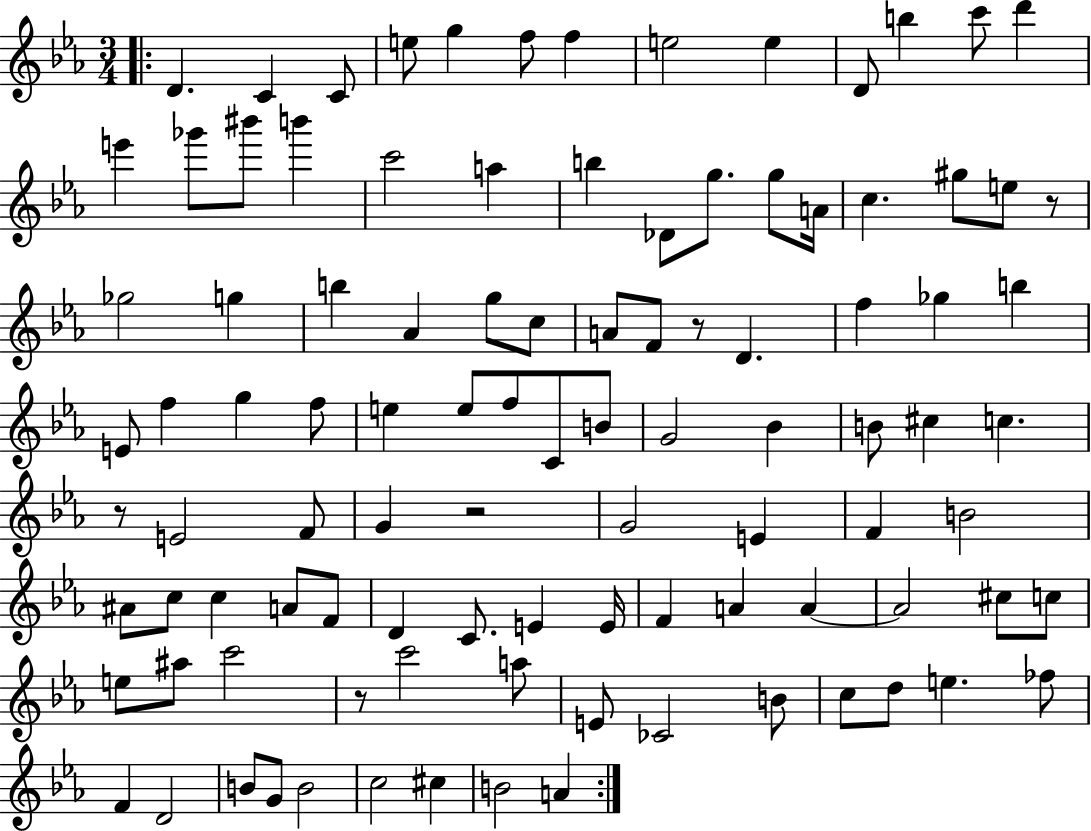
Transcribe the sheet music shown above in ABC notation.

X:1
T:
M:3/4
L:1/8
K:Eb
|: D3 C2 C | =e g2 f f2 | =e4 =e2 | D =b2 c' d'2 |
=e'2 _g' ^b' =b'2 | c'4 =a2 | =b2 _D g3/2 g =A/2 | c3 ^g =e z |
_g4 =g2 | =b2 A2 g c | =A F z D3 | f2 _g2 =b2 |
=E f2 g2 f | =e2 =e f C =B | G4 B2 | =B ^c2 =c3 |
z =E4 F | G2 z4 | G4 =E2 | F2 =B4 |
^A c c2 =A F | D2 C3/2 =E2 =E/2 | F2 =A2 =A2- | =A4 ^c =c |
=e ^a c'4 | z c'4 =a | =E _C4 =B | c d =e3 _f |
F2 D4 | =B G =B4 | c4 ^c2 | =B4 =A2 :|